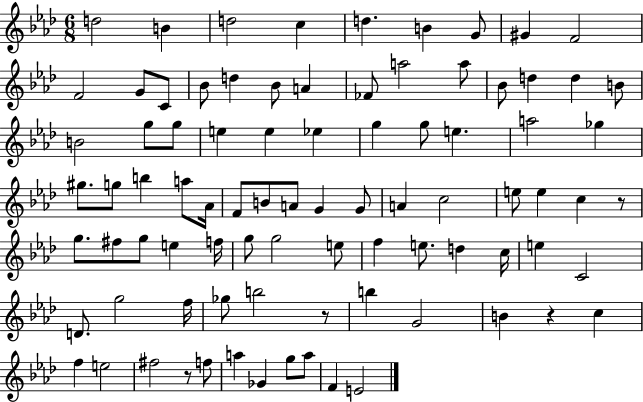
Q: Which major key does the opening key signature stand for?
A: Ab major